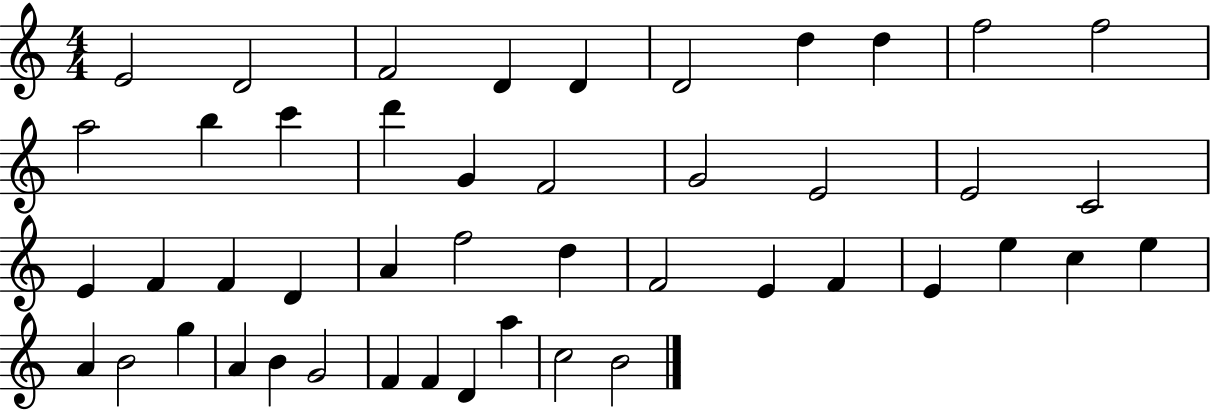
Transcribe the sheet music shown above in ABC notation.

X:1
T:
M:4/4
L:1/8
K:C
E4 D4 | F4 D2 D2 | D4 d2 d2 | f4 f4 |
a4 b2 c'2 | d'2 G2 F4 | G4 E4 | E4 C4 |
E2 F2 F2 D2 | A2 f4 d2 | F4 E2 F2 | E2 e2 c2 e2 |
A2 B4 g2 | A2 B2 G4 | F2 F2 D2 a2 | c4 B4 |]